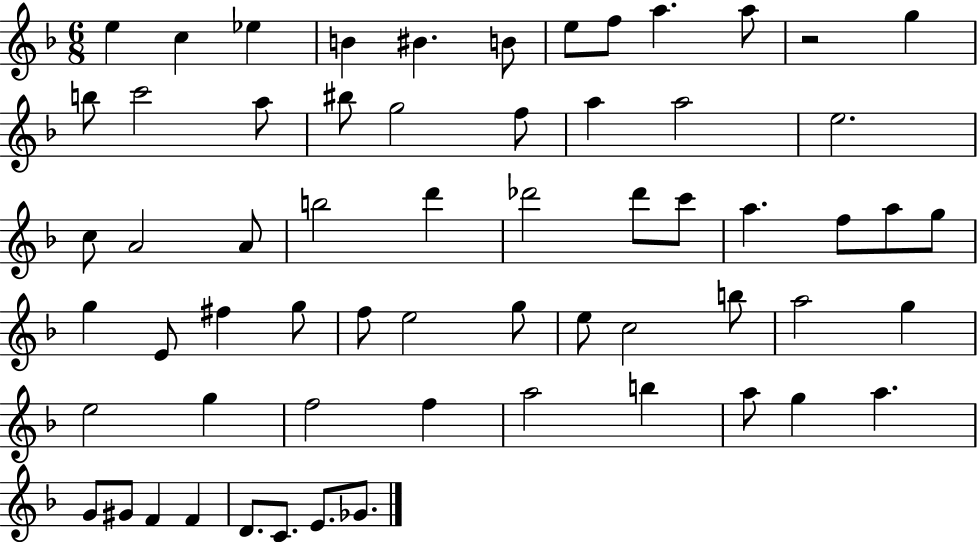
{
  \clef treble
  \numericTimeSignature
  \time 6/8
  \key f \major
  e''4 c''4 ees''4 | b'4 bis'4. b'8 | e''8 f''8 a''4. a''8 | r2 g''4 | \break b''8 c'''2 a''8 | bis''8 g''2 f''8 | a''4 a''2 | e''2. | \break c''8 a'2 a'8 | b''2 d'''4 | des'''2 des'''8 c'''8 | a''4. f''8 a''8 g''8 | \break g''4 e'8 fis''4 g''8 | f''8 e''2 g''8 | e''8 c''2 b''8 | a''2 g''4 | \break e''2 g''4 | f''2 f''4 | a''2 b''4 | a''8 g''4 a''4. | \break g'8 gis'8 f'4 f'4 | d'8. c'8. e'8. ges'8. | \bar "|."
}